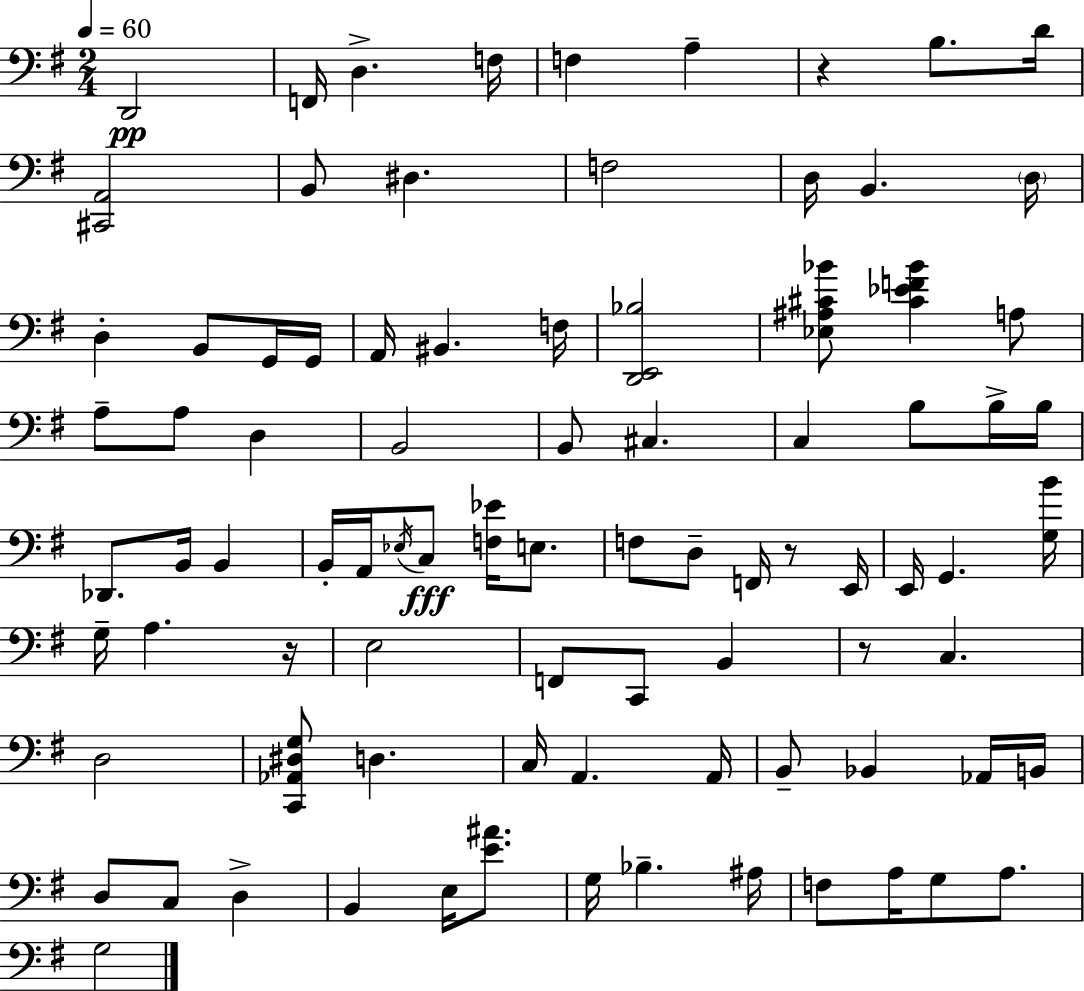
X:1
T:
M:2/4
L:1/8
Q:1/4=60
K:Em clef=bass
!pp!D,,4 | =F,,/2 !accent!D,3 =F,/2 | =F,2 !tenuto!A,2 | z2 B,3/2 D/2 |
[^C,,A,,]4 | B,, ^D,3 | =F,4 | D,/2 B,,3 D,/2 |
.D,2 B,, G,,/2 G,,/2 | A,,/2 ^B,,3 =F,/2 | [D,,E,,_B,]4 | [_E,^A,^C_B] [^C_E=F_B]2 =A, |
!tenuto!A, A, D,2 | B,,4 | B,, ^C,3 | C,2 B, !accent!B,/2 B,/2 |
_D,,3/2 B,,/2 B,,2 | .B,,/2 A,,/2 {/_E,/2} !fff!C, [=F,_E]/2 =E,3/2 | =F, !tenuto!D, =F,,/2 z E,,/2 | E,,/2 G,,3 [G,B]/2 |
!tenuto!G,/2 A,3 z/2 | E,4 | =F,, C,, B,,2 | z C,3 |
D,4 | [C,,_A,,^D,G,] =D,3 | C,/2 A,,3 A,,/2 | !tenuto!B,, _B,,2 _A,,/2 =B,,/2 |
D, C, !accent!D,2 | B,,2 E,/2 [E^A]3/2 | G,/2 !tenuto!_B,3 ^A,/2 | =F, A,/2 G, A,3/2 |
G,4 |]